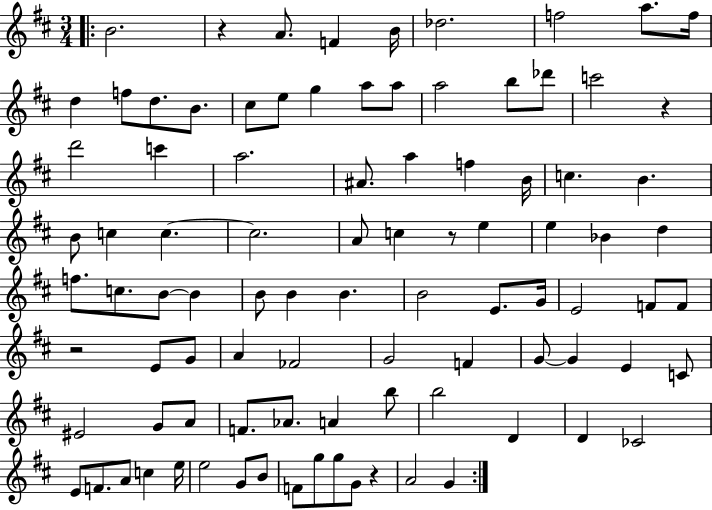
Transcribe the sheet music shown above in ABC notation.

X:1
T:
M:3/4
L:1/8
K:D
|: B6 | z2 A3/2 =F2 B/2 | _d6 | =f4 a3/2 =f/2 |
d2 =f d3/2 B3/2 | c e g2 a a | a4 b _d' | =c'4 z2 |
d'4 =c'2 | a6 | ^A3/2 =a2 =f2 B/2 | =c3 B3 |
B =c2 =c3- | =c6 | A =c2 z e2 | e2 _B2 d2 |
=f3/2 =c3/2 B- B2 | B B2 B3 | B4 E3/2 G/2 | E4 =F =F |
z4 E G | A2 _F4 | G4 =F2 | G- G2 E2 =C |
^E4 G A | =F3/2 _A3/2 =A2 b | b4 D2 | D2 _C4 |
E =F3/2 A =c2 e/2 | e4 G B | =F g g G z2 | A4 G2 :|